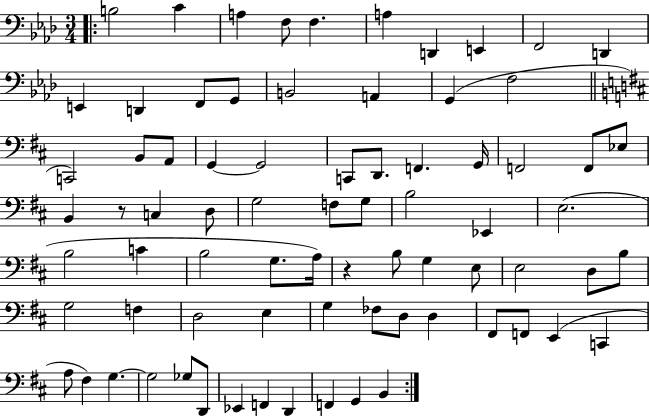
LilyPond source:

{
  \clef bass
  \numericTimeSignature
  \time 3/4
  \key aes \major
  \repeat volta 2 { \bar ".|:" b2 c'4 | a4 f8 f4. | a4 d,4 e,4 | f,2 d,4 | \break e,4 d,4 f,8 g,8 | b,2 a,4 | g,4( f2 | \bar "||" \break \key b \minor c,2) b,8 a,8 | g,4~ g,2 | c,8 d,8. f,4. g,16 | f,2 f,8 ees8 | \break b,4 r8 c4 d8 | g2 f8 g8 | b2 ees,4 | e2.( | \break b2 c'4 | b2 g8. a16) | r4 b8 g4 e8 | e2 d8 b8 | \break g2 f4 | d2 e4 | g4 fes8 d8 d4 | fis,8 f,8 e,4( c,4 | \break a8 fis4) g4.~ | g2 ges8 d,8 | ees,4 f,4 d,4 | f,4 g,4 b,4 | \break }
}